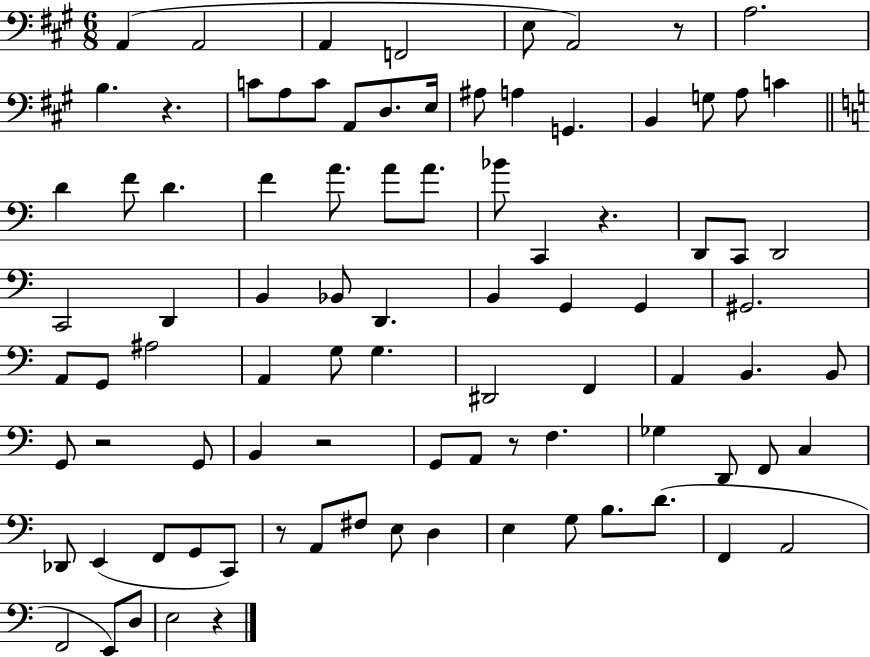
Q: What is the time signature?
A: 6/8